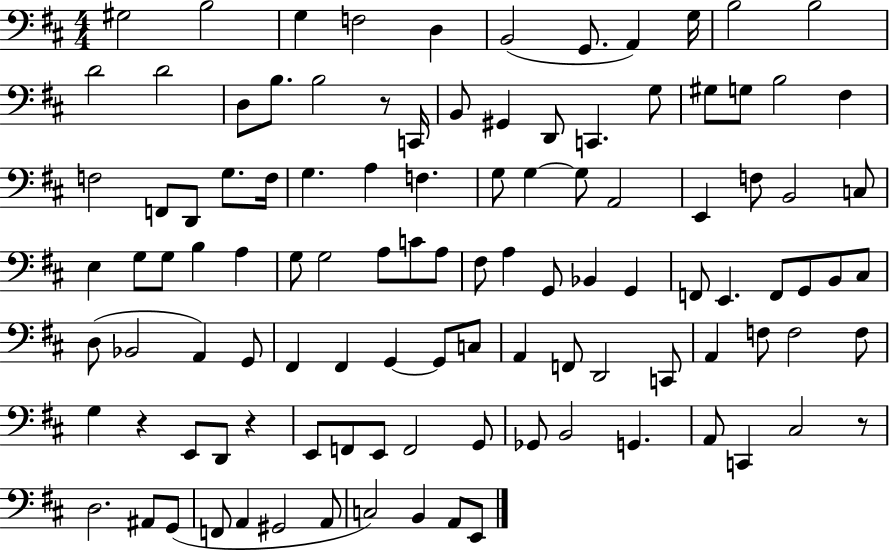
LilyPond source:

{
  \clef bass
  \numericTimeSignature
  \time 4/4
  \key d \major
  gis2 b2 | g4 f2 d4 | b,2( g,8. a,4) g16 | b2 b2 | \break d'2 d'2 | d8 b8. b2 r8 c,16 | b,8 gis,4 d,8 c,4. g8 | gis8 g8 b2 fis4 | \break f2 f,8 d,8 g8. f16 | g4. a4 f4. | g8 g4~ g8 a,2 | e,4 f8 b,2 c8 | \break e4 g8 g8 b4 a4 | g8 g2 a8 c'8 a8 | fis8 a4 g,8 bes,4 g,4 | f,8 e,4. f,8 g,8 b,8 cis8 | \break d8( bes,2 a,4) g,8 | fis,4 fis,4 g,4~ g,8 c8 | a,4 f,8 d,2 c,8 | a,4 f8 f2 f8 | \break g4 r4 e,8 d,8 r4 | e,8 f,8 e,8 f,2 g,8 | ges,8 b,2 g,4. | a,8 c,4 cis2 r8 | \break d2. ais,8 g,8( | f,8 a,4 gis,2 a,8 | c2) b,4 a,8 e,8 | \bar "|."
}